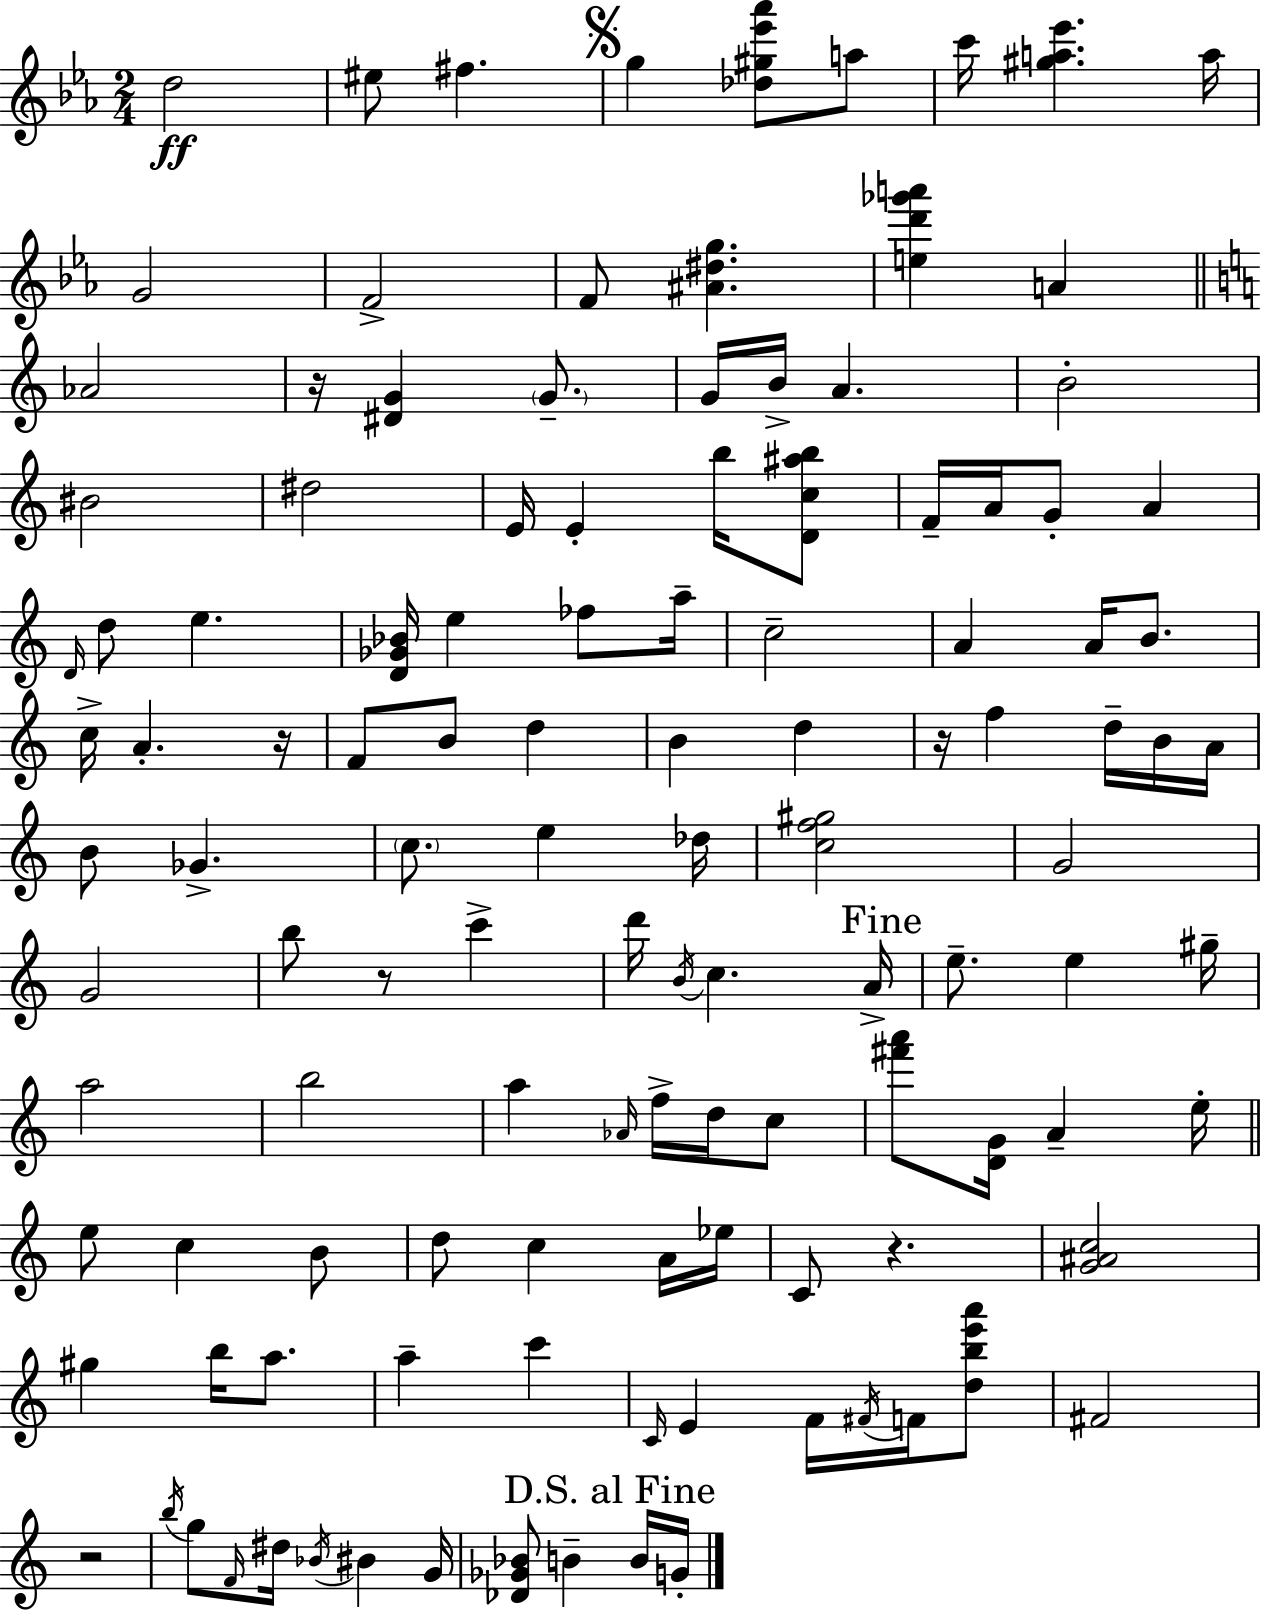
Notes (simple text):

D5/h E#5/e F#5/q. G5/q [Db5,G#5,Eb6,Ab6]/e A5/e C6/s [G#5,A5,Eb6]/q. A5/s G4/h F4/h F4/e [A#4,D#5,G5]/q. [E5,D6,Gb6,A6]/q A4/q Ab4/h R/s [D#4,G4]/q G4/e. G4/s B4/s A4/q. B4/h B#4/h D#5/h E4/s E4/q B5/s [D4,C5,A#5,B5]/e F4/s A4/s G4/e A4/q {D4/s} D5/e E5/q. [D4,Gb4,Bb4]/s E5/q Fb5/e A5/s C5/h A4/q A4/s B4/e. C5/s A4/q. R/s F4/e B4/e D5/q B4/q D5/q R/s F5/q D5/s B4/s A4/s B4/e Gb4/q. C5/e. E5/q Db5/s [C5,F5,G#5]/h G4/h G4/h B5/e R/e C6/q D6/s {B4/s} C5/q. A4/s E5/e. E5/q G#5/s A5/h B5/h A5/q {Ab4/s} F5/s D5/s C5/e [F#6,A6]/e [D4,G4]/s A4/q E5/s E5/e C5/q B4/e D5/e C5/q A4/s Eb5/s C4/e R/q. [G4,A#4,C5]/h G#5/q B5/s A5/e. A5/q C6/q {C4/s} E4/q F4/s {F#4/s} F4/s [D5,B5,E6,A6]/e F#4/h R/h {B5/s} G5/e {F4/s} D#5/s {Bb4/s} B#4/q G4/s [Db4,Gb4,Bb4]/e B4/q B4/s G4/s